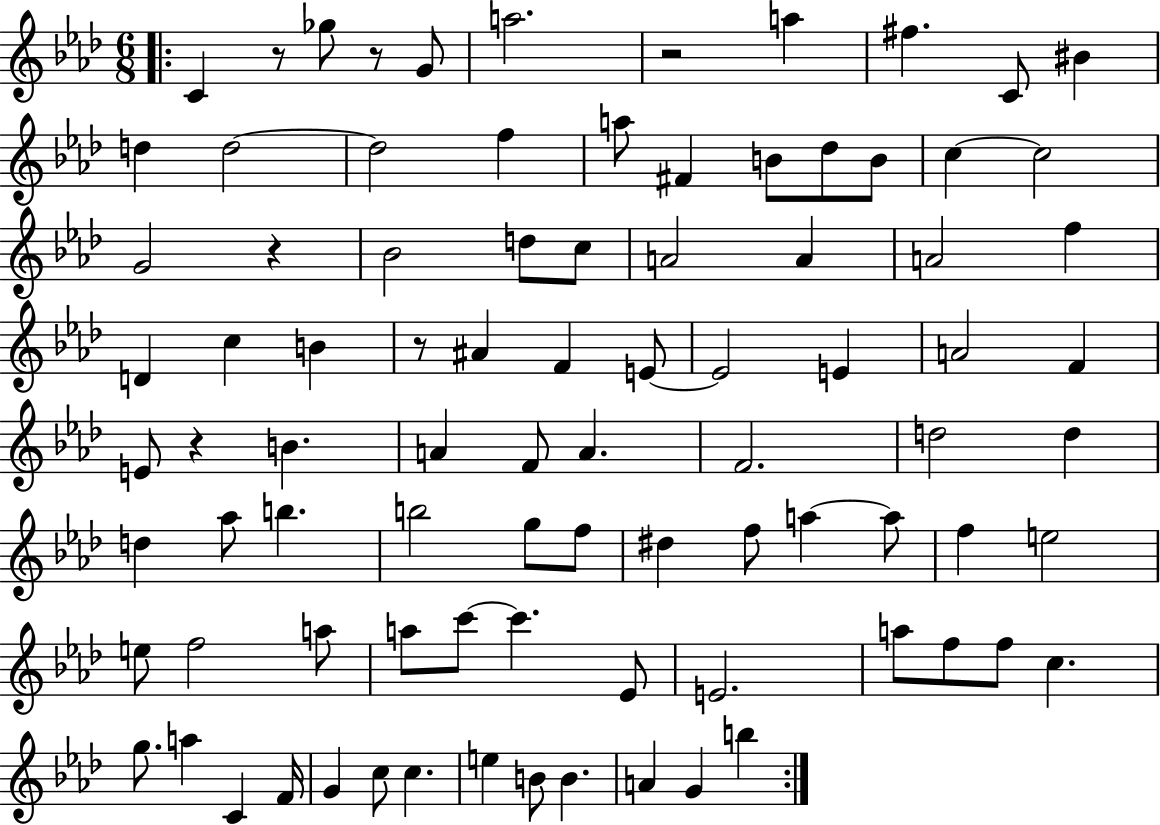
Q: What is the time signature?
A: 6/8